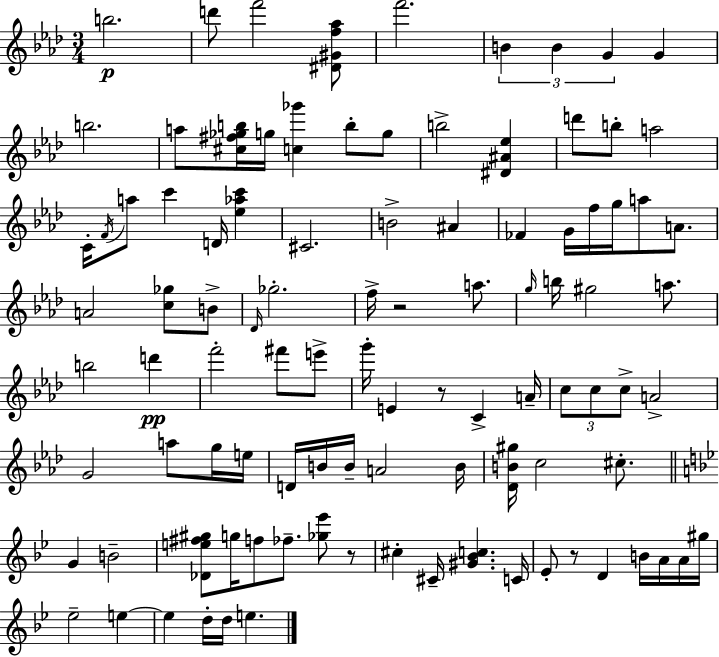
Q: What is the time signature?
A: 3/4